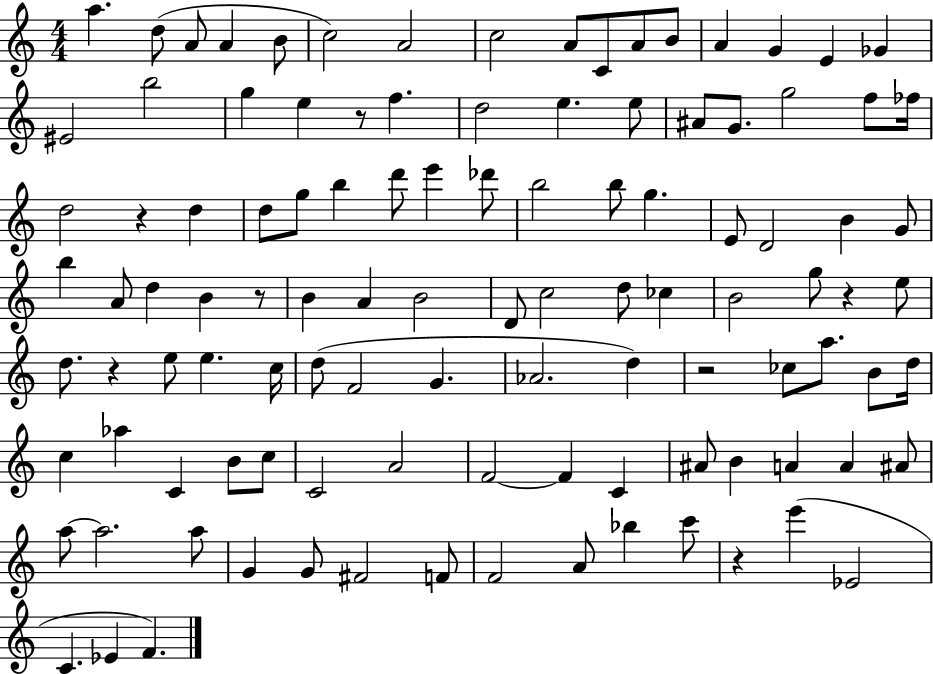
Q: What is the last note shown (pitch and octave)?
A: F4